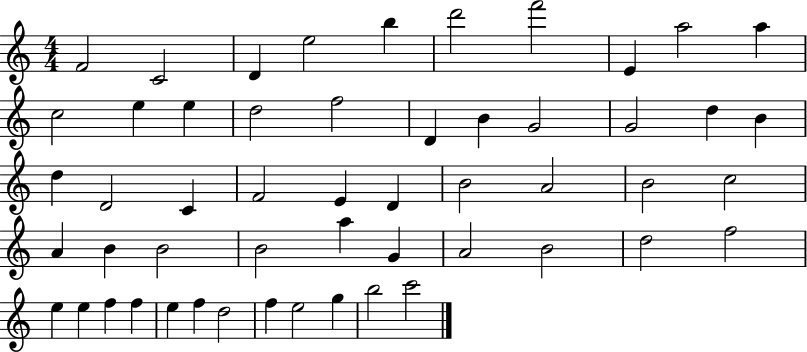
F4/h C4/h D4/q E5/h B5/q D6/h F6/h E4/q A5/h A5/q C5/h E5/q E5/q D5/h F5/h D4/q B4/q G4/h G4/h D5/q B4/q D5/q D4/h C4/q F4/h E4/q D4/q B4/h A4/h B4/h C5/h A4/q B4/q B4/h B4/h A5/q G4/q A4/h B4/h D5/h F5/h E5/q E5/q F5/q F5/q E5/q F5/q D5/h F5/q E5/h G5/q B5/h C6/h